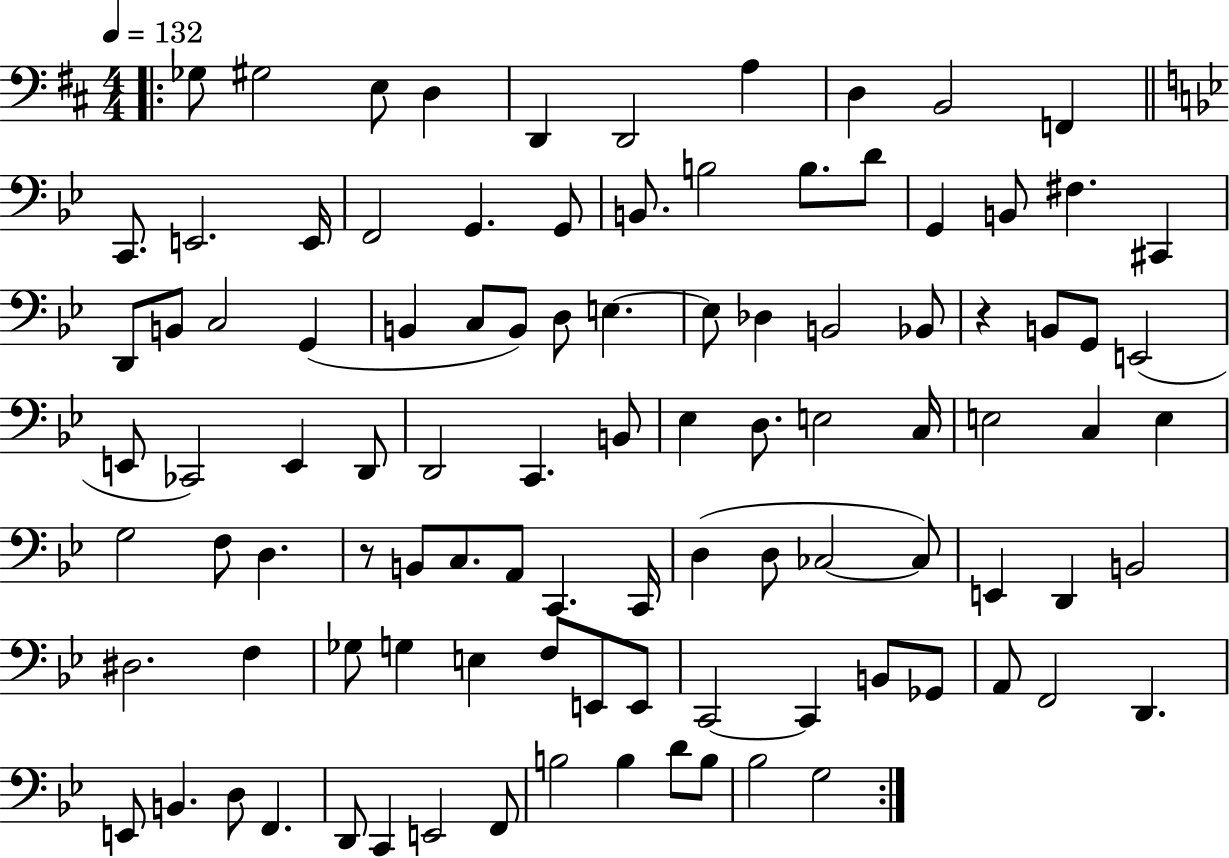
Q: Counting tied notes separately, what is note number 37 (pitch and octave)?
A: Bb2